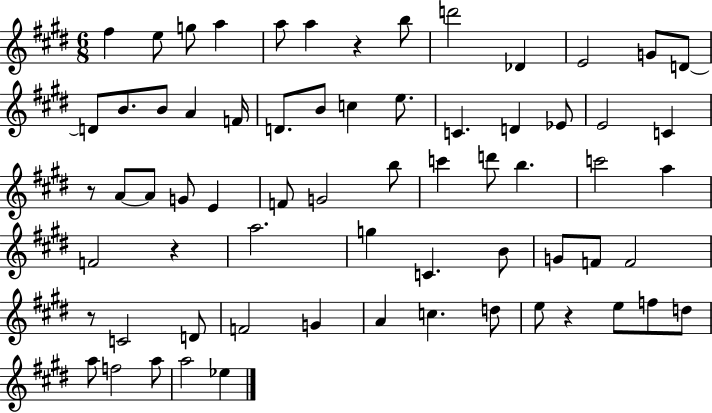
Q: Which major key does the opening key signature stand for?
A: E major